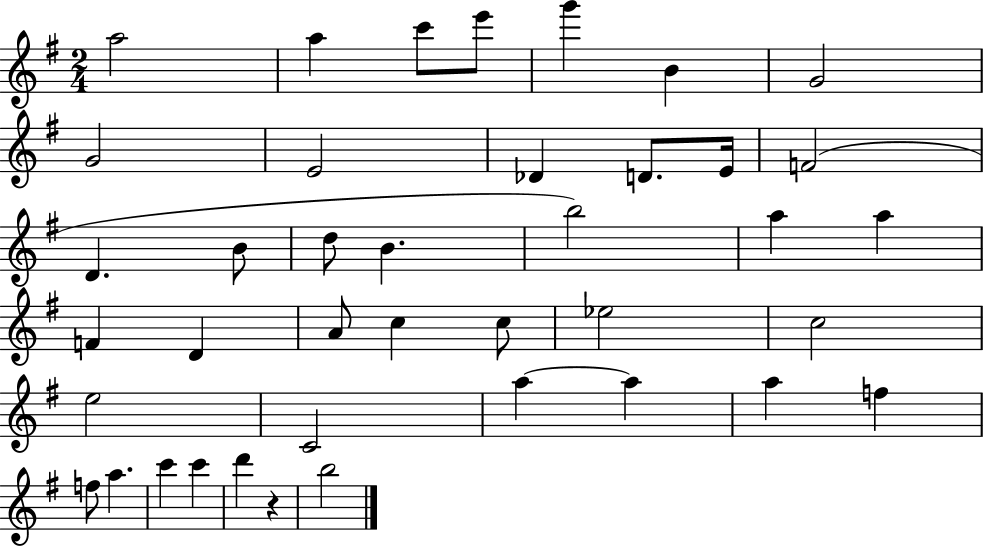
A5/h A5/q C6/e E6/e G6/q B4/q G4/h G4/h E4/h Db4/q D4/e. E4/s F4/h D4/q. B4/e D5/e B4/q. B5/h A5/q A5/q F4/q D4/q A4/e C5/q C5/e Eb5/h C5/h E5/h C4/h A5/q A5/q A5/q F5/q F5/e A5/q. C6/q C6/q D6/q R/q B5/h